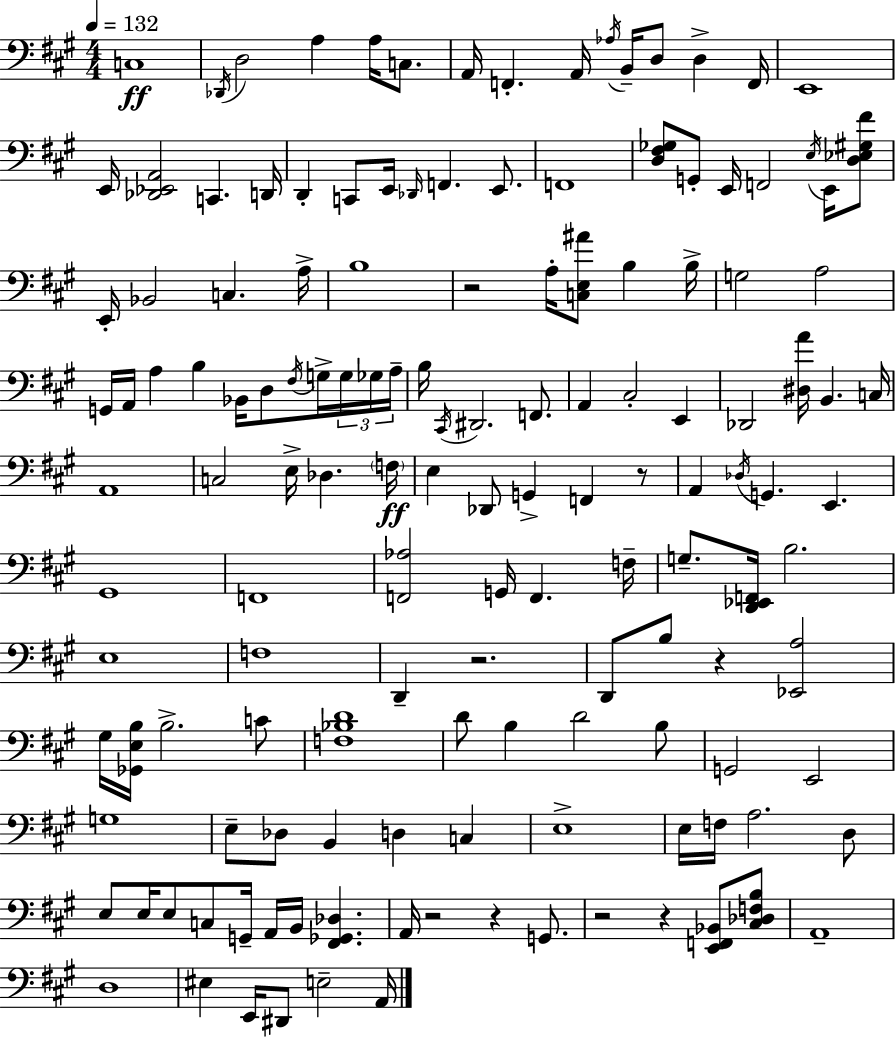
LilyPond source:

{
  \clef bass
  \numericTimeSignature
  \time 4/4
  \key a \major
  \tempo 4 = 132
  c1\ff | \acciaccatura { des,16 } d2 a4 a16 c8. | a,16 f,4.-. a,16 \acciaccatura { aes16 } b,16-- d8 d4-> f,16 | e,1 | \break e,16 <des, ees, a,>2 c,4. d,16 | d,4-. c,8 e,16 \grace { des,16 } f,4. e,8. | f,1 | <d fis ges>8 g,8-. e,16 f,2 \acciaccatura { e16 } e,16 <d ees gis fis'>8 | \break e,16-. bes,2 c4. a16-> | b1 | r2 a16-. <c e ais'>8 b4 b16-> | g2 a2 | \break g,16 a,16 a4 b4 bes,16 d8 \acciaccatura { fis16 } g16-> \tuplet 3/2 { g16 ges16 a16-- } | b16 \acciaccatura { cis,16 } dis,2. f,8. | a,4 cis2-. e,4 | des,2 <dis a'>16 b,4. c16 | \break a,1 | c2 e16-> des4. \parenthesize f16\ff | e4 des,8 g,4-> f,4 r8 | a,4 \acciaccatura { des16 } g,4. e,4. | \break gis,1 | f,1 | <f, aes>2 g,16 f,4. f16-- | g8.-- <d, ees, f,>16 b2. | \break e1 | f1 | d,4-- r2. | d,8 b8 r4 <ees, a>2 | \break gis16 <ges, e b>16 b2.-> c'8 | <f bes d'>1 | d'8 b4 d'2 b8 | g,2 e,2 | \break g1 | e8-- des8 b,4 d4 c4 | e1-> | e16 f16 a2. d8 | \break e8 e16 e8 c8 g,16-- a,16 b,16 <fis, ges, des>4. | a,16 r2 r4 g,8. | r2 r4 <e, f, bes,>8 <cis des f b>8 | a,1-- | \break d1 | eis4 e,16 dis,8 e2-- a,16 | \bar "|."
}